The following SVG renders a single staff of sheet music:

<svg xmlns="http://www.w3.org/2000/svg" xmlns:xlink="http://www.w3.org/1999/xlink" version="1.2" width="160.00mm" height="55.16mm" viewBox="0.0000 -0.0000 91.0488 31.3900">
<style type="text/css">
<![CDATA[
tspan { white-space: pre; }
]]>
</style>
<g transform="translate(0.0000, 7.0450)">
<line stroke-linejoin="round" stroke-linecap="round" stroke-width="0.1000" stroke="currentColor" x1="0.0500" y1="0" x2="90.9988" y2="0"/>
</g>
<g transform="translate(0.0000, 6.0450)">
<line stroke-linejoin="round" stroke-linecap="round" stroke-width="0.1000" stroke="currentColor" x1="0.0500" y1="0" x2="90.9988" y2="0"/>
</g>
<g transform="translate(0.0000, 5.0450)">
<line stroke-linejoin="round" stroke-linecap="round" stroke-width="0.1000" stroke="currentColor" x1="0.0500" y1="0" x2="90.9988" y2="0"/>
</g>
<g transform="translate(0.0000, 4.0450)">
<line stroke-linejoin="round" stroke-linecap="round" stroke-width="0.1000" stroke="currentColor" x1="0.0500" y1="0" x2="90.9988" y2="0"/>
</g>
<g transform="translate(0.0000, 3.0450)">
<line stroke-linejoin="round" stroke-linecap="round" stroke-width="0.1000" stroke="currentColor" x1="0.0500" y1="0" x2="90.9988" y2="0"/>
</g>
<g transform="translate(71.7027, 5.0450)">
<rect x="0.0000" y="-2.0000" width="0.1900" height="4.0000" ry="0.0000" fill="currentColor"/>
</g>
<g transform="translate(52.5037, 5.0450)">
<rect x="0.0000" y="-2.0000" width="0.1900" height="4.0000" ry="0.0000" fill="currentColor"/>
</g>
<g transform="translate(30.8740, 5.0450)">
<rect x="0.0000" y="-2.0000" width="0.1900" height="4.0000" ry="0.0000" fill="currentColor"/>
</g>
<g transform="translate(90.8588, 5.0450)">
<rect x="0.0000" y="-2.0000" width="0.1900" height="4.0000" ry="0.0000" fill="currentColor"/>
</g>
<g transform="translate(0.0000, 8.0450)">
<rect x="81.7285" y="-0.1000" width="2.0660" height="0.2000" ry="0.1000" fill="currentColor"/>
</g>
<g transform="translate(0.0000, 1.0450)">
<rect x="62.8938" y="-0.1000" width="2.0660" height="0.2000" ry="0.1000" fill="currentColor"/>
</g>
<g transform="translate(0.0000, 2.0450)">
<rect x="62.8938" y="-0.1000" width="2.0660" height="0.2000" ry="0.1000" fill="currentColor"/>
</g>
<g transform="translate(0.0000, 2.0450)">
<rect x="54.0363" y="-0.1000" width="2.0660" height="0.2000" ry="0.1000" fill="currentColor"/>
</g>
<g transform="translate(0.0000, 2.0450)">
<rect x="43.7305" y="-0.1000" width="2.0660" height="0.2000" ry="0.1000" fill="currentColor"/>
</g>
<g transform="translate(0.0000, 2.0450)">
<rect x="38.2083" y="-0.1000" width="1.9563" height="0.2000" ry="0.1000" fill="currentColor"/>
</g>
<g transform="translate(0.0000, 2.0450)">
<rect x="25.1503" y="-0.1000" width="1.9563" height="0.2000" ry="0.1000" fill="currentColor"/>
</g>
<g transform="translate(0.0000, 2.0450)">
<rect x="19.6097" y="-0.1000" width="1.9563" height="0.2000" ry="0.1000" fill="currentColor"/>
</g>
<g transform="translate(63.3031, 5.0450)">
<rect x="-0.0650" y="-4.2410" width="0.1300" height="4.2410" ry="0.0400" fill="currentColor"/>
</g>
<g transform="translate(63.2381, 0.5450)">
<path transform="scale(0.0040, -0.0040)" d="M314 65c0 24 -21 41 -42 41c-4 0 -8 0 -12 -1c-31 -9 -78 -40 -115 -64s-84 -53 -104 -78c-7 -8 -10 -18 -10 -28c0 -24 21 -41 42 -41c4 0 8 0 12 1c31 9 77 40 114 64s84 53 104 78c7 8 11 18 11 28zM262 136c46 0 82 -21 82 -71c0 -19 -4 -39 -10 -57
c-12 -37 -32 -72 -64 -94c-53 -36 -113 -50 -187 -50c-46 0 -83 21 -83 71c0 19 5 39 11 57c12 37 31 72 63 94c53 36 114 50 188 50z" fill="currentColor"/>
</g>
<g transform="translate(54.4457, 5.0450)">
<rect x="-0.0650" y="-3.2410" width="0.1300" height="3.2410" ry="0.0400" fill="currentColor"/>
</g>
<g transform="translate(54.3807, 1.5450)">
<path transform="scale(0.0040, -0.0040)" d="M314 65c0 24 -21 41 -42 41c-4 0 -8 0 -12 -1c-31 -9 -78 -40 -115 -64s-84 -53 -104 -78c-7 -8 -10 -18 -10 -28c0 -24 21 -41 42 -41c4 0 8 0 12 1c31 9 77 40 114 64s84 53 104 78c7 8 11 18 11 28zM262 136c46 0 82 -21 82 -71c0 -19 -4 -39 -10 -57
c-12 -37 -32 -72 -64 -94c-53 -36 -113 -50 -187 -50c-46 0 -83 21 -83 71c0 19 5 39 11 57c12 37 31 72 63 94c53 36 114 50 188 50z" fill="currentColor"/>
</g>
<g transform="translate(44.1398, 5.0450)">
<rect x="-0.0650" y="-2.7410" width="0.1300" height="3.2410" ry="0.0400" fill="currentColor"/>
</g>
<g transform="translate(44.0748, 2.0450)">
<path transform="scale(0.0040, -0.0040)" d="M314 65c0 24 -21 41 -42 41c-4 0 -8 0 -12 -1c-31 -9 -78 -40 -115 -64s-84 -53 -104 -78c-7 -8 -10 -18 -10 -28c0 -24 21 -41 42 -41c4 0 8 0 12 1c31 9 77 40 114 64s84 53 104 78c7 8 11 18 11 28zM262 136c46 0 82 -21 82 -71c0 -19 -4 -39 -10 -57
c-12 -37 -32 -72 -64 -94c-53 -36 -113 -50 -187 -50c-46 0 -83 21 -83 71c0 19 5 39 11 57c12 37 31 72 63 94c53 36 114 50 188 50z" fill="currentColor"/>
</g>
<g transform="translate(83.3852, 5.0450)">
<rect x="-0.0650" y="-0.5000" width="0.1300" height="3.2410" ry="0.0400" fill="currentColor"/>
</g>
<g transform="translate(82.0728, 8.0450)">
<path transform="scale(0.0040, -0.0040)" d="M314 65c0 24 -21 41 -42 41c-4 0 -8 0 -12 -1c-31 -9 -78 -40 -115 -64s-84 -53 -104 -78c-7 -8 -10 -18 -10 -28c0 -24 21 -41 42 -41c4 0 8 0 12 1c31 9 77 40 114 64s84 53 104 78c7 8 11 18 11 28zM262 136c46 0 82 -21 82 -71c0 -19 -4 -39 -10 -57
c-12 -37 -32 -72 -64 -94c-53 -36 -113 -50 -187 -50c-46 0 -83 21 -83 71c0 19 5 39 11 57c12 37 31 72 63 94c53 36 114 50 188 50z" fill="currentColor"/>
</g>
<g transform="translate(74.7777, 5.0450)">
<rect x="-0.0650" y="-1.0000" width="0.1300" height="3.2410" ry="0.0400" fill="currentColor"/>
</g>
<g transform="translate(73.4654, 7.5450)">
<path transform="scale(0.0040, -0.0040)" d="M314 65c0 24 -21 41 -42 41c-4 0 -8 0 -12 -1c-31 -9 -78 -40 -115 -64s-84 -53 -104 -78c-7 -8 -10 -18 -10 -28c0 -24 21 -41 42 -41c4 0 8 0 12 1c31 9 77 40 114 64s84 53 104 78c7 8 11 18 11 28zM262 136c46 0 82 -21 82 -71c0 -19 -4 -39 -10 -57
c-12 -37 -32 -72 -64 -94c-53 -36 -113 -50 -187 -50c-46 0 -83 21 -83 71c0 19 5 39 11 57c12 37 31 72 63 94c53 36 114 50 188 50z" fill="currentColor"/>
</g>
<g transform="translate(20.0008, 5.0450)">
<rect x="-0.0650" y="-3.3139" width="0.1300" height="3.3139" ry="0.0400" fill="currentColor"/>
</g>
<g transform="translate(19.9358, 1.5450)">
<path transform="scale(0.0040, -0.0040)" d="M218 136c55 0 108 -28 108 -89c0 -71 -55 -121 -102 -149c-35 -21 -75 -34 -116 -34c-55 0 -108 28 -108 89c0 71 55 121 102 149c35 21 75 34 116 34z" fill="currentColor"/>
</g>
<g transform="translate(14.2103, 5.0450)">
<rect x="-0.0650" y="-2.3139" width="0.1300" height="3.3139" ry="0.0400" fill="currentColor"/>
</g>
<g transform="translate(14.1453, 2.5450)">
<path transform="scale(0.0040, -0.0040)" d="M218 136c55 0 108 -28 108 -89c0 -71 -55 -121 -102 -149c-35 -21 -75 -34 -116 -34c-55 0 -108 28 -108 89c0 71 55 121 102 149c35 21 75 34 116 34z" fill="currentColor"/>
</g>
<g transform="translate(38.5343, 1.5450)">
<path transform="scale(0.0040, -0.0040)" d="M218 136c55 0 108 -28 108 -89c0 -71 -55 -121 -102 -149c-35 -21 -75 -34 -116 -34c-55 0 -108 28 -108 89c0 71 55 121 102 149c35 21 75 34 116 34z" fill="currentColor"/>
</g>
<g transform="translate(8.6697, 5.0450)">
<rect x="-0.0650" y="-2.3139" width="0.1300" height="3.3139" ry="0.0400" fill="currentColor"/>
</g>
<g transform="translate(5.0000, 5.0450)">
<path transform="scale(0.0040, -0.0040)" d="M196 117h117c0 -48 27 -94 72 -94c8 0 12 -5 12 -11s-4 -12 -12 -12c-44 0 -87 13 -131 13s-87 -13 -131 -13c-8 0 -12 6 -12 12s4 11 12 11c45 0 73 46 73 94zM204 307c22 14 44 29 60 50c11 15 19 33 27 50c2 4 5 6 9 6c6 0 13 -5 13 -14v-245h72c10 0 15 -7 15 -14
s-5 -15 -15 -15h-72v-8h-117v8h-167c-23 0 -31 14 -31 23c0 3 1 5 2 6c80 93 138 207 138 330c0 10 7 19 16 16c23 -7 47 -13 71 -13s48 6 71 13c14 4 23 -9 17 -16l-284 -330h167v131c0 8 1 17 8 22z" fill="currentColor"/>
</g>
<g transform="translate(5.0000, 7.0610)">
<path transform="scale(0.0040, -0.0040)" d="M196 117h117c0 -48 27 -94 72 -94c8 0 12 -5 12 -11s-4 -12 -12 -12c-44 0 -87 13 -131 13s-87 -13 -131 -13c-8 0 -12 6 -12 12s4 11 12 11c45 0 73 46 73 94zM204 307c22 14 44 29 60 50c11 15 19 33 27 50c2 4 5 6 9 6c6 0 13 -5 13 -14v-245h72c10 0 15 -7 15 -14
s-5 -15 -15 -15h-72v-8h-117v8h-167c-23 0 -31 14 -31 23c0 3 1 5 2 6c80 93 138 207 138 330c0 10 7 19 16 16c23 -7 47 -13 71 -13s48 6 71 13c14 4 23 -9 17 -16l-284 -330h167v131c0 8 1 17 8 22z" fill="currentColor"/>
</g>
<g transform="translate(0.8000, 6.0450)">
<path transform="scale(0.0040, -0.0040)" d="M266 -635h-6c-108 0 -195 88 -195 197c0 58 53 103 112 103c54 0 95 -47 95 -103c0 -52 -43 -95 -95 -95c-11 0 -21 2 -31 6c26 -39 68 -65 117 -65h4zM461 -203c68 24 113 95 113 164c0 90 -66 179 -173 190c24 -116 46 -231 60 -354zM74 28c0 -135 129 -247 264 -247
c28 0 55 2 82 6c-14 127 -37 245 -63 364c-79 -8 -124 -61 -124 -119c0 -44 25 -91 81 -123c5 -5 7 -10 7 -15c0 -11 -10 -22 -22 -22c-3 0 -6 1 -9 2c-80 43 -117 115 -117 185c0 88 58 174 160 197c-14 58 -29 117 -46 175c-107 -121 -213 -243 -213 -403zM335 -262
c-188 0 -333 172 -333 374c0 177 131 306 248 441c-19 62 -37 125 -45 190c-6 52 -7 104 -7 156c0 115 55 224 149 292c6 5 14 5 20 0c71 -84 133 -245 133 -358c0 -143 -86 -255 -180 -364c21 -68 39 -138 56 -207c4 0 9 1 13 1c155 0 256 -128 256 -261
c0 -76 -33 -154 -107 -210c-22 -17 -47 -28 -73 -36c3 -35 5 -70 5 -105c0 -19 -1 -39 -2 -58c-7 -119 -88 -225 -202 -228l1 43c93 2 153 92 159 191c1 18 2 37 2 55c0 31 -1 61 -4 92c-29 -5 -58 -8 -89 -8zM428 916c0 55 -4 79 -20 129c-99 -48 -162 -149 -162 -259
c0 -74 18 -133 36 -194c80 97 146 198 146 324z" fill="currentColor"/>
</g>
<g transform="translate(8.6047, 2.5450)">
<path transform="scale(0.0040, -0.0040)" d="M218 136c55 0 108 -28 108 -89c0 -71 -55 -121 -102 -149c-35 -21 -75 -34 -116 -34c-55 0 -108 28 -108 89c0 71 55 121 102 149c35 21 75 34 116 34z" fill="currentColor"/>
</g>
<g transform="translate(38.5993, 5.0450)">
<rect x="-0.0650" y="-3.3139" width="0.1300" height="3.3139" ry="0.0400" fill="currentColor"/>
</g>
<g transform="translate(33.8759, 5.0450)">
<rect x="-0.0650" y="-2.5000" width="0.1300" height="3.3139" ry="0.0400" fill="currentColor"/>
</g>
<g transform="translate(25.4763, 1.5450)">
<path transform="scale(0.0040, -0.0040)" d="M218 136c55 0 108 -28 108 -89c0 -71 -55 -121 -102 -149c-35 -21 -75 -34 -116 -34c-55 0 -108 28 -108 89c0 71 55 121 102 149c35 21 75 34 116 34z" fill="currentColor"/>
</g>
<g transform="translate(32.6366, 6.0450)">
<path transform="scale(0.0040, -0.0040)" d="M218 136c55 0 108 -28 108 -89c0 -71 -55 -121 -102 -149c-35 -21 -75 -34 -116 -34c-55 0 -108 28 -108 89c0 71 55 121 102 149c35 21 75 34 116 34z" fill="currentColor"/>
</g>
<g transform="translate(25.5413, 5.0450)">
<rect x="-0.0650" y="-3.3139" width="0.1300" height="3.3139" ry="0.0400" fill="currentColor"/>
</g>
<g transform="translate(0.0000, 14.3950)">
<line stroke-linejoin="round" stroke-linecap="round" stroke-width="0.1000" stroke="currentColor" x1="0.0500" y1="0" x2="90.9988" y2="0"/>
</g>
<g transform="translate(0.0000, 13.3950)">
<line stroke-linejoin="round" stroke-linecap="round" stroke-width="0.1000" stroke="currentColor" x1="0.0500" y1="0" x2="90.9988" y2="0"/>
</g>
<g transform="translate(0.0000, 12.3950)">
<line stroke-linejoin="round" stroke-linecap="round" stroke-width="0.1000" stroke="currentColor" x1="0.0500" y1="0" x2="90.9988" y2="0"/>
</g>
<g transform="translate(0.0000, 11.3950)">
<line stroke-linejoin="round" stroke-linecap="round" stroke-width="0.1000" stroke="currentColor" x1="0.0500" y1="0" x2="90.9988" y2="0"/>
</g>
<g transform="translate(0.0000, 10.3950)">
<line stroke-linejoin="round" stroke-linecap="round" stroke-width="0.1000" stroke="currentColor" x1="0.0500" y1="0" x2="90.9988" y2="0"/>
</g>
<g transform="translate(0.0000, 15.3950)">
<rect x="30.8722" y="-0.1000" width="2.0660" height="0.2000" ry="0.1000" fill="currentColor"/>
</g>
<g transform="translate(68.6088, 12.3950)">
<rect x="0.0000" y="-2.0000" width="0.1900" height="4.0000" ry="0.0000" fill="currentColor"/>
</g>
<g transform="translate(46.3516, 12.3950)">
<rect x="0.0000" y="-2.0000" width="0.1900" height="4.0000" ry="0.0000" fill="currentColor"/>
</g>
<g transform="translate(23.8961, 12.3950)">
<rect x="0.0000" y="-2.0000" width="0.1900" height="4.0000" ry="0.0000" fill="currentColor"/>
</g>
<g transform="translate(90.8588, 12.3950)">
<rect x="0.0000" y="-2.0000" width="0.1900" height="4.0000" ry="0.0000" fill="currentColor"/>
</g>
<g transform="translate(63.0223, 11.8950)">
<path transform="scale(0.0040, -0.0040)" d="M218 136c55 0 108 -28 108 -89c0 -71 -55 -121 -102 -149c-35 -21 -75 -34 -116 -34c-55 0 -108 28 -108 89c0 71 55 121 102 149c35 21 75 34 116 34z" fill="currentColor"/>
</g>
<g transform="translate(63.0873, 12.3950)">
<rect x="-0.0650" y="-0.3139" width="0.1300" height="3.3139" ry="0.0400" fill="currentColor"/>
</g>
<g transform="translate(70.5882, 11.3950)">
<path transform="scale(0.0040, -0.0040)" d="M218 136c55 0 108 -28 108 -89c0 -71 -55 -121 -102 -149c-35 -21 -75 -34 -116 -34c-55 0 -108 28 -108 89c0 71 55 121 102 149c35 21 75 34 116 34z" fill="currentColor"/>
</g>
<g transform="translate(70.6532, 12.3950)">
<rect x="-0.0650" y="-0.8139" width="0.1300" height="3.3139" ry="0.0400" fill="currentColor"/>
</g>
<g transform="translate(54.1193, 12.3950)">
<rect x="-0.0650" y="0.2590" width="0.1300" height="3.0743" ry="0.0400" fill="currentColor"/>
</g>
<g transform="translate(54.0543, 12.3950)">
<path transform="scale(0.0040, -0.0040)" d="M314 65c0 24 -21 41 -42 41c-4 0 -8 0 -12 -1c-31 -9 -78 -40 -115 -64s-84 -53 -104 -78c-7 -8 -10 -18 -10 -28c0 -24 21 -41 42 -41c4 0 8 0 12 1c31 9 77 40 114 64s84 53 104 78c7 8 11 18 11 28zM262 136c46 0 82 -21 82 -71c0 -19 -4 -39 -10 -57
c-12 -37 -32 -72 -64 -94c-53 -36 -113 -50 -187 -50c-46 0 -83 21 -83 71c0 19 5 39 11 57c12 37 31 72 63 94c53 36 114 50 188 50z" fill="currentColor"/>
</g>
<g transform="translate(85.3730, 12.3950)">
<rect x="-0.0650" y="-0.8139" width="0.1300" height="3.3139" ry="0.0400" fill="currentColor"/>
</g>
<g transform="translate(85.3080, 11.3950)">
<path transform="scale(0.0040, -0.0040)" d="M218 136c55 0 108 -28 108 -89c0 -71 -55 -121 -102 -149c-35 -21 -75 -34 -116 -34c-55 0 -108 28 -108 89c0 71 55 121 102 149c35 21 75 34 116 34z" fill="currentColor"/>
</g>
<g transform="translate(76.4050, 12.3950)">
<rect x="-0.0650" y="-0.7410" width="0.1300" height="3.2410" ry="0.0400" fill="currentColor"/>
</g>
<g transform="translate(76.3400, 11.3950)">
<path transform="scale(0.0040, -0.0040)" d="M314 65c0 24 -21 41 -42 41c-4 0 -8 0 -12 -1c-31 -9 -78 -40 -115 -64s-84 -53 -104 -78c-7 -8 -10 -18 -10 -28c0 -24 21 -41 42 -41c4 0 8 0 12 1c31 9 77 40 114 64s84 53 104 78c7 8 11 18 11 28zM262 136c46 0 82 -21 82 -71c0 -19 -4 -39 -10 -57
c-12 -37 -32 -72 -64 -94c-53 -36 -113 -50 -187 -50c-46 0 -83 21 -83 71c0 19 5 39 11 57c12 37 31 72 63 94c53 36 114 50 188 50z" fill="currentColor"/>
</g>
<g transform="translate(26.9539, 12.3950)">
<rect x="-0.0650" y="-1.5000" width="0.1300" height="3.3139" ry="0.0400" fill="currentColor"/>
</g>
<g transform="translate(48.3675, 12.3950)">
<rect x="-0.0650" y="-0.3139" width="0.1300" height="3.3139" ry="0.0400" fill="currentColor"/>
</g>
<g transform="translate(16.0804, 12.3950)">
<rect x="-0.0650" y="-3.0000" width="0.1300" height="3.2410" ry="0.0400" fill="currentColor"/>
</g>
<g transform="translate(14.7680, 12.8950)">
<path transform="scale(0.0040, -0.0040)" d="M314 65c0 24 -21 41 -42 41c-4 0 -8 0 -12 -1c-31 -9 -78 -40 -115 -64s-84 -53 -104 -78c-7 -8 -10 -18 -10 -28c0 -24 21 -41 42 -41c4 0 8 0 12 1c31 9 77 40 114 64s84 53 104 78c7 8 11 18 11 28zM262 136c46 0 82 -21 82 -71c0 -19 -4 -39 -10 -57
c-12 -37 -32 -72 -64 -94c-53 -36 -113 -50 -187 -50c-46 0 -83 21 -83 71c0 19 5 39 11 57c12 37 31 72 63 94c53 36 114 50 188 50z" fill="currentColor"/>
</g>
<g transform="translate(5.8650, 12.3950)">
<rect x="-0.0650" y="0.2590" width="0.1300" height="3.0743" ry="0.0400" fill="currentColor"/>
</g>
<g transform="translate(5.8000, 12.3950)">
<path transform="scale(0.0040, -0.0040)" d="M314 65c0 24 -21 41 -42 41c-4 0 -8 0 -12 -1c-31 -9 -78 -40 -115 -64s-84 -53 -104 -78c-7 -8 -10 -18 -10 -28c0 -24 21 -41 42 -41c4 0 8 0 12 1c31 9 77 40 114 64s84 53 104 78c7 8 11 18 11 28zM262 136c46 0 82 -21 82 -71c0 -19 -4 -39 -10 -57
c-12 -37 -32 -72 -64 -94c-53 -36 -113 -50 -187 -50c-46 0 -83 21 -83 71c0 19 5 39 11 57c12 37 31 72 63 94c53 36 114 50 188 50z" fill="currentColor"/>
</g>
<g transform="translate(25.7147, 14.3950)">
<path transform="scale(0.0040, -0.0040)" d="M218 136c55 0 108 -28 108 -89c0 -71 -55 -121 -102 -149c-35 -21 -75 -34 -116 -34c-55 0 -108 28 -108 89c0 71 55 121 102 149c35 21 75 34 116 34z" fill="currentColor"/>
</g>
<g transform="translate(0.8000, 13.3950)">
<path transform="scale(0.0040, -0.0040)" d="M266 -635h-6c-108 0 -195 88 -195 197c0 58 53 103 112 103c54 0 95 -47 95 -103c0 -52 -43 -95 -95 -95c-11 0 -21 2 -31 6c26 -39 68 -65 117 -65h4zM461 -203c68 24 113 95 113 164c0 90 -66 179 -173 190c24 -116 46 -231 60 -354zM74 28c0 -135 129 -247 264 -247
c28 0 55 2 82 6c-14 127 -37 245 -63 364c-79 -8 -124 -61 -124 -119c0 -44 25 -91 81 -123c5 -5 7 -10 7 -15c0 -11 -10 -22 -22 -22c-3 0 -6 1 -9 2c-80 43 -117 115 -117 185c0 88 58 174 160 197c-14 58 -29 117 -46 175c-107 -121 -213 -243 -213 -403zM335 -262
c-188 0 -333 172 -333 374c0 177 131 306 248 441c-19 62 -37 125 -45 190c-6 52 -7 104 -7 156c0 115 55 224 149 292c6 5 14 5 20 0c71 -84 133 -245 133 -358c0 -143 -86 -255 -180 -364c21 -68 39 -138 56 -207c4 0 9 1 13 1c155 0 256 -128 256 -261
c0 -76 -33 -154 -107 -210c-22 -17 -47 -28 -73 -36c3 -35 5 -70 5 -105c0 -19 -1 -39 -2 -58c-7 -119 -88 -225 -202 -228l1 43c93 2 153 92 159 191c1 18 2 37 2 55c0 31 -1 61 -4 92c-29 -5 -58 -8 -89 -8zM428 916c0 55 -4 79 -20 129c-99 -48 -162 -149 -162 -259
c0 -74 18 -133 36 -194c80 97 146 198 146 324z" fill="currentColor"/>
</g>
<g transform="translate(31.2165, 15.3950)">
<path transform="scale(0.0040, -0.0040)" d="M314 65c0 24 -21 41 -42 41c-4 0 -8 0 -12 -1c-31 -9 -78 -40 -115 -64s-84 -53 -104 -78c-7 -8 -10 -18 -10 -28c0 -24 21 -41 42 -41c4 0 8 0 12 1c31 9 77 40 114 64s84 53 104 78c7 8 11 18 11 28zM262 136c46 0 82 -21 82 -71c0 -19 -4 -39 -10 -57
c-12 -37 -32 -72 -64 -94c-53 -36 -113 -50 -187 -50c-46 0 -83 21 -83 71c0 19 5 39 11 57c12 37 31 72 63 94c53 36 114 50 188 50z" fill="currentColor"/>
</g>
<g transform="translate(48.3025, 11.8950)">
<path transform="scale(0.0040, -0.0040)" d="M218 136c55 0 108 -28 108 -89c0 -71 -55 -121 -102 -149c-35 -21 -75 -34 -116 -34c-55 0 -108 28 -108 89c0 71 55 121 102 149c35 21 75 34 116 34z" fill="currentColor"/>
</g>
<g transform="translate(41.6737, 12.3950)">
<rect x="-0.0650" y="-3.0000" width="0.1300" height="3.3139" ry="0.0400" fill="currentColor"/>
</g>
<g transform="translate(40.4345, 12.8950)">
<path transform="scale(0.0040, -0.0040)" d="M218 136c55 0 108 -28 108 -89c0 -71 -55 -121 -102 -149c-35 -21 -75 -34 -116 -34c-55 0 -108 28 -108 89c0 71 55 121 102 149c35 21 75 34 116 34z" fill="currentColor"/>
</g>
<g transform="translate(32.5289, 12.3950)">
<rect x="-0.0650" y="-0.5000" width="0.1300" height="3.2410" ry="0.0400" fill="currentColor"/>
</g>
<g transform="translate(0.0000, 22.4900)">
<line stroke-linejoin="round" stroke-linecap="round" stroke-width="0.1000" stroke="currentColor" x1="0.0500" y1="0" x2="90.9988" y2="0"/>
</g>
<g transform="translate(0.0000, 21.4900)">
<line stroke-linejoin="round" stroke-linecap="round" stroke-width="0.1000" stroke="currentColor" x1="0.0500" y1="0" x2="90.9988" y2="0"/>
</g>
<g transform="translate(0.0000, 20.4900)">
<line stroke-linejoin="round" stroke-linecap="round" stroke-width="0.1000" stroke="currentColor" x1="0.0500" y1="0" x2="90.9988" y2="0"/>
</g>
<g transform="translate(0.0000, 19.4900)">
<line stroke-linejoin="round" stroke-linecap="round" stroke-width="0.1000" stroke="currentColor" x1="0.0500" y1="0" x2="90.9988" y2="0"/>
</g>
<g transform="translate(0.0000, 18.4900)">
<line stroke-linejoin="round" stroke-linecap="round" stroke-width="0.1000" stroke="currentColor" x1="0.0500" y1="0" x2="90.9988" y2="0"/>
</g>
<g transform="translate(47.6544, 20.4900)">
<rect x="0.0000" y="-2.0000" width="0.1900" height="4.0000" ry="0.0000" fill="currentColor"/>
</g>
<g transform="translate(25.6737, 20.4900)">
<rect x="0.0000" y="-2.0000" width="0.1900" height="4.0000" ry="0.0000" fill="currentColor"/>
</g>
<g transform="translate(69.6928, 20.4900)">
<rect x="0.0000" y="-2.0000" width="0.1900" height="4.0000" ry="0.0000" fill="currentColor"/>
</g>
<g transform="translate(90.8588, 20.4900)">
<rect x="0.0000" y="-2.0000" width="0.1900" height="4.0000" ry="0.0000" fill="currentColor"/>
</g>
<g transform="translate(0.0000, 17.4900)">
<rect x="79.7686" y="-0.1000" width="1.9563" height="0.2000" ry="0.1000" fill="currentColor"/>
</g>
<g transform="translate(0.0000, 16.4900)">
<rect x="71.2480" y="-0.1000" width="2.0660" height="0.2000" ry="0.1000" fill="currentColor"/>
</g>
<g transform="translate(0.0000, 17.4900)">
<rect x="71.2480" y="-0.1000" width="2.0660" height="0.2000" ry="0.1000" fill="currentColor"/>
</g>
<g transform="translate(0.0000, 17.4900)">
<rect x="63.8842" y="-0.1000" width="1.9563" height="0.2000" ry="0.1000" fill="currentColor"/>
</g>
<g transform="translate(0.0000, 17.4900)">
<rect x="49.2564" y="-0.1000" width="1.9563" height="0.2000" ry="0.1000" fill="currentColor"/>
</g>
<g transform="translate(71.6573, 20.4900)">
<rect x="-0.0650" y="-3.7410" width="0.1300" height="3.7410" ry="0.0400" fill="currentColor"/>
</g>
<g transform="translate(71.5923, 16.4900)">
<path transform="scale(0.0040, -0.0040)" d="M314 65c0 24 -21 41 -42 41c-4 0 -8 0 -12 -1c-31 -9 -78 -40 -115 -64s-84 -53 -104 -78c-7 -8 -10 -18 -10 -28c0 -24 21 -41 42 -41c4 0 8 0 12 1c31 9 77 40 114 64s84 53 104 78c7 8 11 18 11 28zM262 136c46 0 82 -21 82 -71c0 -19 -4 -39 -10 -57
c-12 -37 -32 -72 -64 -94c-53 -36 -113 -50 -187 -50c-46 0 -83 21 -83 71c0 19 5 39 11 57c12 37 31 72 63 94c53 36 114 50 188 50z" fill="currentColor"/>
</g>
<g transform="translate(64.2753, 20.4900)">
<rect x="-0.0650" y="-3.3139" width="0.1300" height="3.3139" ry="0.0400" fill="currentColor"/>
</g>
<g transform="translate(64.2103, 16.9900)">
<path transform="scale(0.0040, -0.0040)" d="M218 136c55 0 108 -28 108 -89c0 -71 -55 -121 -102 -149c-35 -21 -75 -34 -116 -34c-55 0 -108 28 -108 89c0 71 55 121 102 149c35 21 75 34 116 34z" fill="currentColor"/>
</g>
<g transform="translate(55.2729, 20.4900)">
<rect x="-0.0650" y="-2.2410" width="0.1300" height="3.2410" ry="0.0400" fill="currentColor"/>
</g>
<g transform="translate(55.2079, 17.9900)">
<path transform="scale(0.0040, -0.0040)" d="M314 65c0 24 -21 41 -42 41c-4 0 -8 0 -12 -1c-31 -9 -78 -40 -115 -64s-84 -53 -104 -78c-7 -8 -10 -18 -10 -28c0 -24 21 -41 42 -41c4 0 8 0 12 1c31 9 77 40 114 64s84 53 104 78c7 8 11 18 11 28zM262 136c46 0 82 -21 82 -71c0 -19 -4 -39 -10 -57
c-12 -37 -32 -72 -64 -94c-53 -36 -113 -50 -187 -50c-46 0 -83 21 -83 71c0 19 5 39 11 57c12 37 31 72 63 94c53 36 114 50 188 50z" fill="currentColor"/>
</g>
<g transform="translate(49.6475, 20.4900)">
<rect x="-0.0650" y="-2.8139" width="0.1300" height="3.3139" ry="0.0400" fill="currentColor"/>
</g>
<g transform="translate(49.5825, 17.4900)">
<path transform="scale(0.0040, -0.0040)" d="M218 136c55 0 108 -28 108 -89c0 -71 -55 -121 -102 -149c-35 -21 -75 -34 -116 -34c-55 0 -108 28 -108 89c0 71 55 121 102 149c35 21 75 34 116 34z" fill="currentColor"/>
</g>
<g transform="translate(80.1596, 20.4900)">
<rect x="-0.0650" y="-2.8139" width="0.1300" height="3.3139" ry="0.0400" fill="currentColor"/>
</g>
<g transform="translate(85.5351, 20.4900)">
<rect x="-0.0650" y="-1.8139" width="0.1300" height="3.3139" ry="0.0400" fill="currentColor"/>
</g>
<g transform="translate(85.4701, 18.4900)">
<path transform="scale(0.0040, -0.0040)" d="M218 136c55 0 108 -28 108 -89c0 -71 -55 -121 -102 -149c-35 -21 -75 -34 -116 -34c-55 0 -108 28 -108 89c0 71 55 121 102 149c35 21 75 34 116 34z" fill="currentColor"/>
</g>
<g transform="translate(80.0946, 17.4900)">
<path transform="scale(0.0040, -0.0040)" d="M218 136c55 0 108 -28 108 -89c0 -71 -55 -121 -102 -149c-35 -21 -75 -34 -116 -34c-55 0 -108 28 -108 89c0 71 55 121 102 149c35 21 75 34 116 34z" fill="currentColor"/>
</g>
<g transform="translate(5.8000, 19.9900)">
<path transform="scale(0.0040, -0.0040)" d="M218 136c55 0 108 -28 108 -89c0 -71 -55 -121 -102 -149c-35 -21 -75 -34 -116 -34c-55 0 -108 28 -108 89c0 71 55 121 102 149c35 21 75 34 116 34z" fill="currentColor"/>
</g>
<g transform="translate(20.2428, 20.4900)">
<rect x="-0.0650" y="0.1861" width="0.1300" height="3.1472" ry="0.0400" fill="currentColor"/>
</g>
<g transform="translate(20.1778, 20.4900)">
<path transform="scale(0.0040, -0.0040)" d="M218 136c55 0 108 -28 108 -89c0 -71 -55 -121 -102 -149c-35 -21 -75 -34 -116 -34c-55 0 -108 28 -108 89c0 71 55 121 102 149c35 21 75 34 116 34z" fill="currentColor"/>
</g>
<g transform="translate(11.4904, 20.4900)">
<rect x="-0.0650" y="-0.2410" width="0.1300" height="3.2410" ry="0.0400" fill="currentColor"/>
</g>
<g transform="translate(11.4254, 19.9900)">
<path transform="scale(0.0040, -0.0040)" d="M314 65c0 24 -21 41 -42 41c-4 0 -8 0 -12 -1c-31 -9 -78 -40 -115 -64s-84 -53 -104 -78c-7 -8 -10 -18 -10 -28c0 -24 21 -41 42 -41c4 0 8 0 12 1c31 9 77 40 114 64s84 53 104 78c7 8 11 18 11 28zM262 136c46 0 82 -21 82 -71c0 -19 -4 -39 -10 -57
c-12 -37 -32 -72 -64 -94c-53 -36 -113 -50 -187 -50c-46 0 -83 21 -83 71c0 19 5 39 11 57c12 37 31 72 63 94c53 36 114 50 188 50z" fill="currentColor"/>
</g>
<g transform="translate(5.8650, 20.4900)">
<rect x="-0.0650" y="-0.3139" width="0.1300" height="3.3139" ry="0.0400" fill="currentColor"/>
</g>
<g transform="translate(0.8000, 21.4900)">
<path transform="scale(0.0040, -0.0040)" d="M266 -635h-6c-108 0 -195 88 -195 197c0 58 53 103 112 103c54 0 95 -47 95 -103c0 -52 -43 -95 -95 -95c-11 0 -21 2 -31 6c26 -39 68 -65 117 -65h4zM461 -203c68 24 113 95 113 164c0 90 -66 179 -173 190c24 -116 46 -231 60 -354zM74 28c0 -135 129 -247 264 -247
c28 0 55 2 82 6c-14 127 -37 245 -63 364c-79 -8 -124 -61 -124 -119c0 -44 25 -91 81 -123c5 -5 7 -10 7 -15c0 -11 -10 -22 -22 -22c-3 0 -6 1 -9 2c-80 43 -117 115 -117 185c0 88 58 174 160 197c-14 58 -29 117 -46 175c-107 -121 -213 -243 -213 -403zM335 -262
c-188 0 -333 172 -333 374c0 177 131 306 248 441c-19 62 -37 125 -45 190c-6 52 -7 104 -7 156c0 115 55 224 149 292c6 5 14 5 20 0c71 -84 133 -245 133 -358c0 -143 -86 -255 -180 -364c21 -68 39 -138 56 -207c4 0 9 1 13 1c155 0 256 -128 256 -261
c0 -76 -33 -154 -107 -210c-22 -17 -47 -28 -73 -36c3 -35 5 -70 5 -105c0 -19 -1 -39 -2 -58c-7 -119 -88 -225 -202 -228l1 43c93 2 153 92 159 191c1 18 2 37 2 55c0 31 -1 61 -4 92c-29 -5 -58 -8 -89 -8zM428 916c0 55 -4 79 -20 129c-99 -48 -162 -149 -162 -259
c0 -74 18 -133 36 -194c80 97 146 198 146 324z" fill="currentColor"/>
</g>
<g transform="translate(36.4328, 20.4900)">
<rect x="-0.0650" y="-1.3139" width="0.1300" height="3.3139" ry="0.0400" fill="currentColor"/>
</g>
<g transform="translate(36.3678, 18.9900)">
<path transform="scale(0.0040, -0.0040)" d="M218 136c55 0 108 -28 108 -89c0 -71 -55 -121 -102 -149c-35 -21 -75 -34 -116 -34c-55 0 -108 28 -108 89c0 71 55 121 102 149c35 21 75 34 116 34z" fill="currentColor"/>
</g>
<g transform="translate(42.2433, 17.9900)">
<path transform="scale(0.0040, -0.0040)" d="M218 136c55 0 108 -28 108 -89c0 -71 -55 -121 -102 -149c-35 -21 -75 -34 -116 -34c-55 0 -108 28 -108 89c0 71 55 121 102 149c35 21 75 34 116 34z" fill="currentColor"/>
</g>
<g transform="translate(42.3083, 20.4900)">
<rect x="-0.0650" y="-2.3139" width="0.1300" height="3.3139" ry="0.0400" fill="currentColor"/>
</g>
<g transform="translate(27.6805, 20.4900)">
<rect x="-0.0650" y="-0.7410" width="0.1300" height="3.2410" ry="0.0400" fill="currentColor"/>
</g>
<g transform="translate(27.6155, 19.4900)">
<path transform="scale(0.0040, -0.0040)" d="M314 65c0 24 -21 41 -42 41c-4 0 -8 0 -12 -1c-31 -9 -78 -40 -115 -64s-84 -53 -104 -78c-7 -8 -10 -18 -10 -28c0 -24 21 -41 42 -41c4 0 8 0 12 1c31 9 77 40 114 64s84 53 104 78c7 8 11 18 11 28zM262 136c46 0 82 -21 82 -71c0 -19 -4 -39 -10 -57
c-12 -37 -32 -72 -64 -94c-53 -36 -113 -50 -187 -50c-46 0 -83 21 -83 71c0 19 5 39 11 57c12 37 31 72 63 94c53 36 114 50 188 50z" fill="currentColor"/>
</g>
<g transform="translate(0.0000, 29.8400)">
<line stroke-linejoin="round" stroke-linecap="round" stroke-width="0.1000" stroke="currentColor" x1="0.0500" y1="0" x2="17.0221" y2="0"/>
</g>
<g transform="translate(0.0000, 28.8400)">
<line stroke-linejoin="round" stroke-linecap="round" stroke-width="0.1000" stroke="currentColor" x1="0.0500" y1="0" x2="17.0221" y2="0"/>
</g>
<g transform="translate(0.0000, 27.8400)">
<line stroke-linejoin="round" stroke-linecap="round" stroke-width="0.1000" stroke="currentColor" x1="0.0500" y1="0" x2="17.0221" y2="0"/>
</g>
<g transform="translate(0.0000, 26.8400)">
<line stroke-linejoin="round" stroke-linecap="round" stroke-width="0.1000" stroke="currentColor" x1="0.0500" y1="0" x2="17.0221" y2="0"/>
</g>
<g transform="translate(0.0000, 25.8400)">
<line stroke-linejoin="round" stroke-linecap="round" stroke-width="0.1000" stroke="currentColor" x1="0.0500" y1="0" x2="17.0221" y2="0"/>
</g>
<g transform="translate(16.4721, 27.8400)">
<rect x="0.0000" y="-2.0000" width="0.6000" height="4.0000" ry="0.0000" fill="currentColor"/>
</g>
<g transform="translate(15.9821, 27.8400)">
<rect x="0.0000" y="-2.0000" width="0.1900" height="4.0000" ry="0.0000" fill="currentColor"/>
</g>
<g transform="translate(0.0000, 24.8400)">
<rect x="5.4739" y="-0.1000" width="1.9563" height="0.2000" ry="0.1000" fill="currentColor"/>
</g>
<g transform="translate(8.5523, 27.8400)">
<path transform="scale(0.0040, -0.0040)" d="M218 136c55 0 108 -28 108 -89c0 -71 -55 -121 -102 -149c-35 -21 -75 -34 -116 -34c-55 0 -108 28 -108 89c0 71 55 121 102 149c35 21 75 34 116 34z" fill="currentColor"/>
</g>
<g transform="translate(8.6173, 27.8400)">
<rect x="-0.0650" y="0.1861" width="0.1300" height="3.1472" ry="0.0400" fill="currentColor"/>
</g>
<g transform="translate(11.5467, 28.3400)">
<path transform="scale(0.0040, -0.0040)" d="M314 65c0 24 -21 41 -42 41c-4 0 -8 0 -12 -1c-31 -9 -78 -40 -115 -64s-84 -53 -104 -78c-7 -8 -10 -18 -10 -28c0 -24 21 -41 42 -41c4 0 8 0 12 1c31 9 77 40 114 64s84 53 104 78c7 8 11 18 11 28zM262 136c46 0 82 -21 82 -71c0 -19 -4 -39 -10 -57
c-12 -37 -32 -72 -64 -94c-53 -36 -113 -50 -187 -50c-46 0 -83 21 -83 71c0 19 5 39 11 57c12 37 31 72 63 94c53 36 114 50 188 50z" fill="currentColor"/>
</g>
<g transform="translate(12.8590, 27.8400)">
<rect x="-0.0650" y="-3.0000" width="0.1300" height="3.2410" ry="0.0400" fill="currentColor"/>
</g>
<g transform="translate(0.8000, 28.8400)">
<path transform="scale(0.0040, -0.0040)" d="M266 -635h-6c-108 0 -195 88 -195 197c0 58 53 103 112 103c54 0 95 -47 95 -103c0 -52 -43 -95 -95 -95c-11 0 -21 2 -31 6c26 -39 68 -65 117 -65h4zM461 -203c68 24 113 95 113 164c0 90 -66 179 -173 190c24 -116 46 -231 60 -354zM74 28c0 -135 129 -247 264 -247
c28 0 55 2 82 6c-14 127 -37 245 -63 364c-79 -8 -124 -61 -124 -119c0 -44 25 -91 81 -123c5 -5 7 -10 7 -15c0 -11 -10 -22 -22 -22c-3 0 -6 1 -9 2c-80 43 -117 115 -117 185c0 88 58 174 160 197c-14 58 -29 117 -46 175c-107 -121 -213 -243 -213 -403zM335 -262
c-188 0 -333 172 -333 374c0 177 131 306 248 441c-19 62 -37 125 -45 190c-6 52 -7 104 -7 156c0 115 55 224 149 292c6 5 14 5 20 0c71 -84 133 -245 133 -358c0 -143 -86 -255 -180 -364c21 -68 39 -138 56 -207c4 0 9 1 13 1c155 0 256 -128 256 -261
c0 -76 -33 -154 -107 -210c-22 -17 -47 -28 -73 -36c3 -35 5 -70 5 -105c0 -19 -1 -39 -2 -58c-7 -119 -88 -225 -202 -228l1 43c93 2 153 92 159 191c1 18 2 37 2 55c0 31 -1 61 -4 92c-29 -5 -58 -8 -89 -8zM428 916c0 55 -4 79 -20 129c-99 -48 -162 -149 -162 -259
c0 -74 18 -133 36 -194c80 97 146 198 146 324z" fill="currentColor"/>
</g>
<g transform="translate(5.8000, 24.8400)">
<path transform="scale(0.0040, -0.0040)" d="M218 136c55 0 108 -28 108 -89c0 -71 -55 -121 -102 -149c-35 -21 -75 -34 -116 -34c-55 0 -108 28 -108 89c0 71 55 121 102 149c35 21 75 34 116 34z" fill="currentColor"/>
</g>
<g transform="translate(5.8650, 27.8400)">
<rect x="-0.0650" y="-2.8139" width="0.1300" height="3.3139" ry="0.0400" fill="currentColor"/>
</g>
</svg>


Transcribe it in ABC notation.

X:1
T:
M:4/4
L:1/8
K:C
g2 g2 b2 b2 | G2 b2 a4 | b4 d'4 | D4 C4 |
B4 A4 | E2 C4 A2 | c2 B4 c2 | d2 d4 d2 |
c2 c4 B2 | d4 e2 g2 | a2 g4 b2 | c'4 a2 f2 |
a2 B2 A4 |]